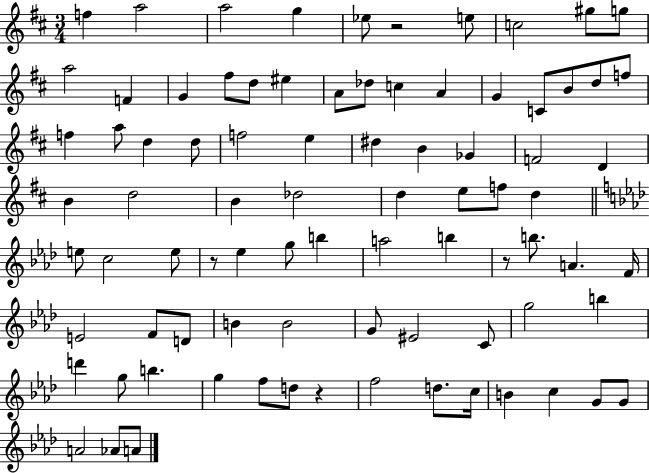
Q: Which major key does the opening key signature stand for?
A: D major